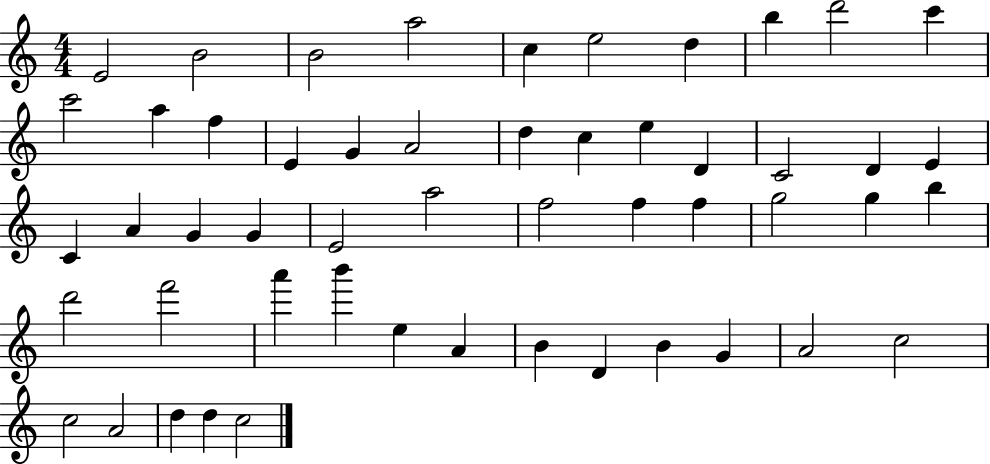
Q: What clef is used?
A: treble